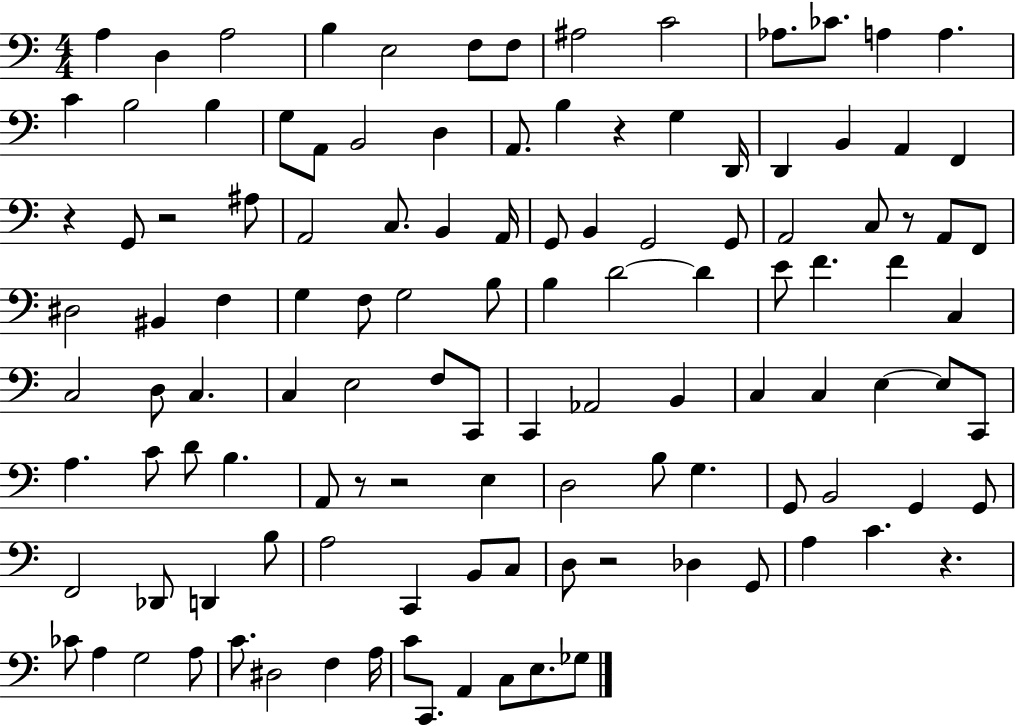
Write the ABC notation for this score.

X:1
T:
M:4/4
L:1/8
K:C clef=bass
A,2 D,2 A,4 | B,2 E,4 F, F, | ^A,4 C4 | _A,3/2 _C3/2 =A,2 =A,3 |
C2 B,4 B,2 | G, A,, B,,4 D,2 | A,,3/2 B,2 z2 G,2 D,,/2 | D,,2 B,,2 A,,2 F,,2 |
z2 G,, z4 ^A, | A,,4 C,3/2 B,,2 A,,/2 | G,, B,,2 G,,4 G,, | A,,4 C, z A,, F,, |
^D,4 ^B,,2 F,2 | G,2 F, G,4 B, | B,2 D4- D2 | E F3 F2 C,2 |
C,4 D, C,3 | C,2 E,4 F, C,, | C,,2 _A,,4 B,,2 | C,2 C,2 E,2- E, C,, |
A,3 C D B,3 | A,, z z4 E,2 | D,4 B, G,3 | G,, B,,4 G,,2 G,, |
F,,4 _D,, =D,,2 B, | A,4 C,,2 B,, C, | D, z4 _D,2 G,, | A,2 C3 z3 |
_C A,2 G,4 A, | C3/2 ^D,4 F,2 A,/2 | C C,,3/2 A,,2 C, E,3/2 _G, |]